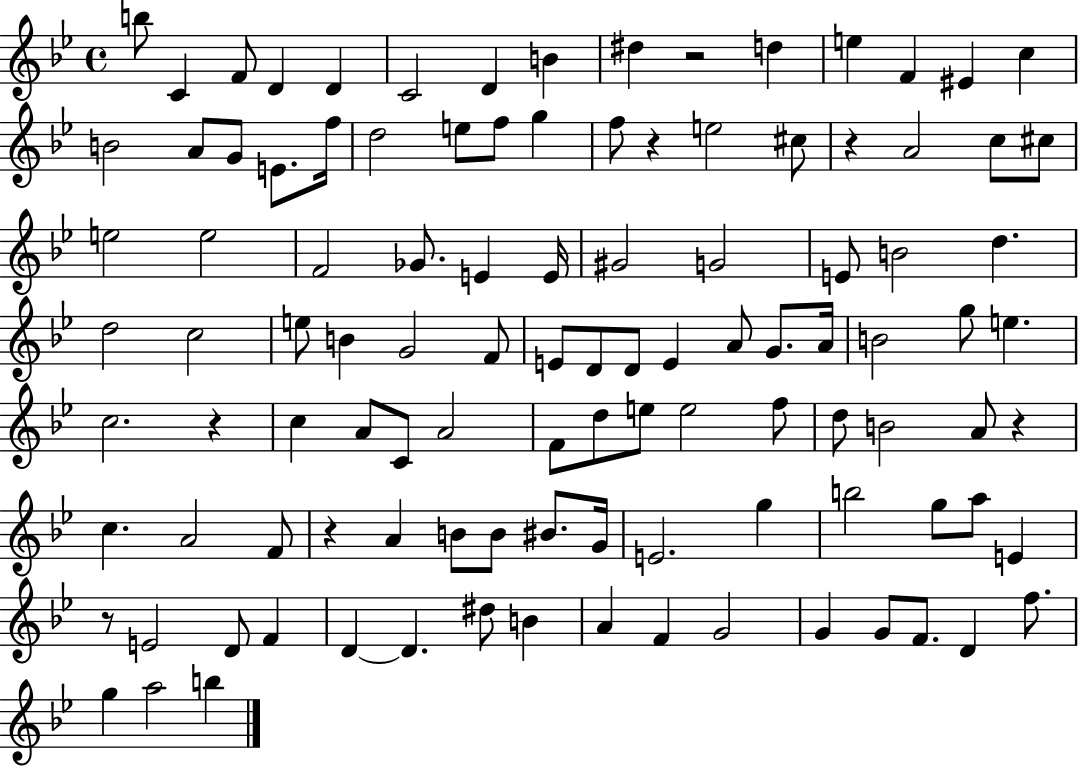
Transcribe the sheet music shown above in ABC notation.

X:1
T:
M:C
L:1/8
K:Bb
=b C2 F D2 D2 | C4 D2 =B2 | ^d2 z4 =d2 | =e2 F2 ^E2 c2 |
=B4 A G =E3/2 f/2 | d4 =e f g2 | f z2 =e4 ^c | z2 A4 c ^c |
=e4 =e4 | F4 _G3/2 =E2 =E/2 | ^G4 =G4 | =E =B4 d3 |
d4 c4 | =e =B2 G4 F | =E D D =E2 A G3/2 A/2 | =B4 g =e3 |
c6 z2 | c2 A C A4 | F d =e =e4 f | d =B4 A z2 |
c3 A4 F | z2 A2 =B =B ^B3/2 G/2 | =E6 g2 | =b4 g a =E2 |
z =E4 D F2 | D2- D3 ^d =B2 | A2 F2 G4 | G2 G F3/2 D2 f3/2 |
g2 a4 =b2 |]